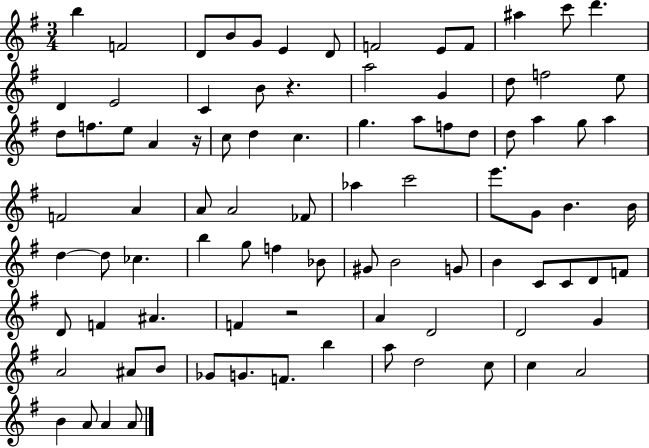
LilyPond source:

{
  \clef treble
  \numericTimeSignature
  \time 3/4
  \key g \major
  b''4 f'2 | d'8 b'8 g'8 e'4 d'8 | f'2 e'8 f'8 | ais''4 c'''8 d'''4. | \break d'4 e'2 | c'4 b'8 r4. | a''2 g'4 | d''8 f''2 e''8 | \break d''8 f''8. e''8 a'4 r16 | c''8 d''4 c''4. | g''4. a''8 f''8 d''8 | d''8 a''4 g''8 a''4 | \break f'2 a'4 | a'8 a'2 fes'8 | aes''4 c'''2 | e'''8. g'8 b'4. b'16 | \break d''4~ d''8 ces''4. | b''4 g''8 f''4 bes'8 | gis'8 b'2 g'8 | b'4 c'8 c'8 d'8 f'8 | \break d'8 f'4 ais'4. | f'4 r2 | a'4 d'2 | d'2 g'4 | \break a'2 ais'8 b'8 | ges'8 g'8. f'8. b''4 | a''8 d''2 c''8 | c''4 a'2 | \break b'4 a'8 a'4 a'8 | \bar "|."
}